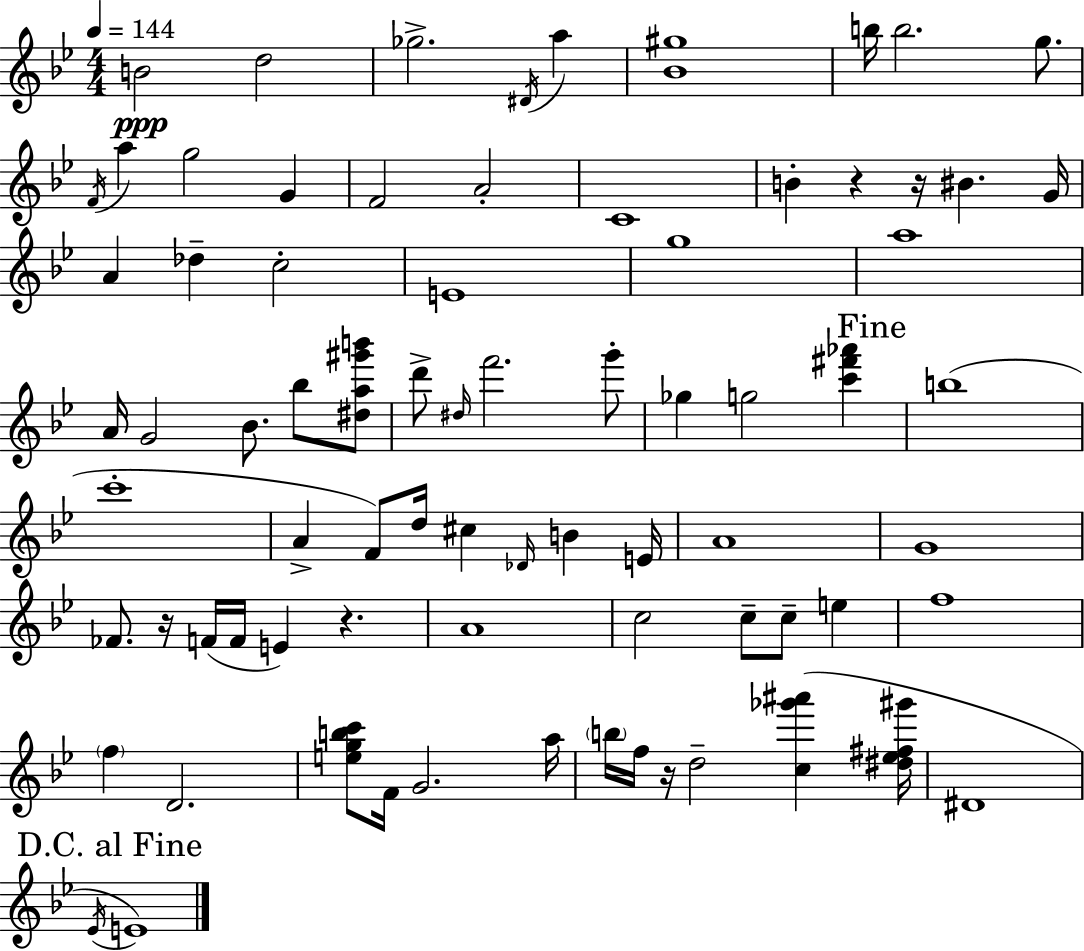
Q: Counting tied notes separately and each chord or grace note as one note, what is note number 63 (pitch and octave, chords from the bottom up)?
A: G4